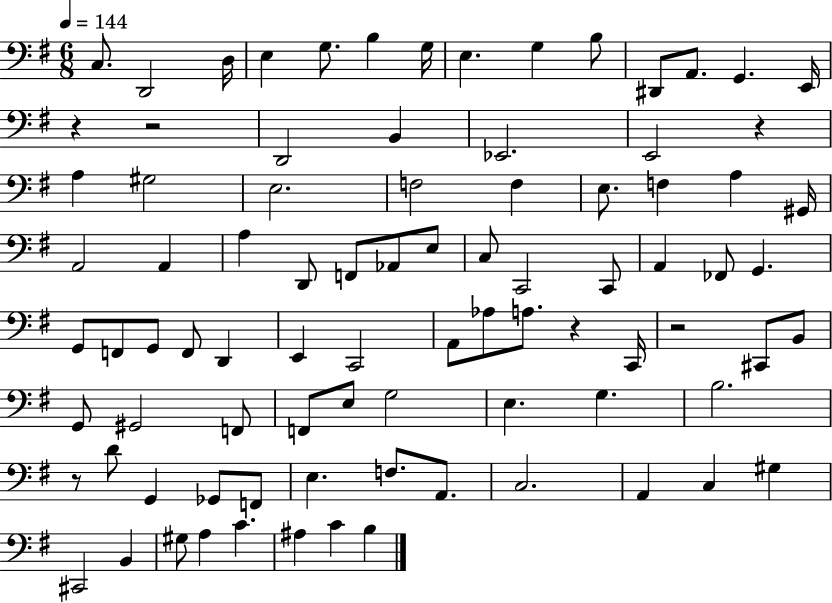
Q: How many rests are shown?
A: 6